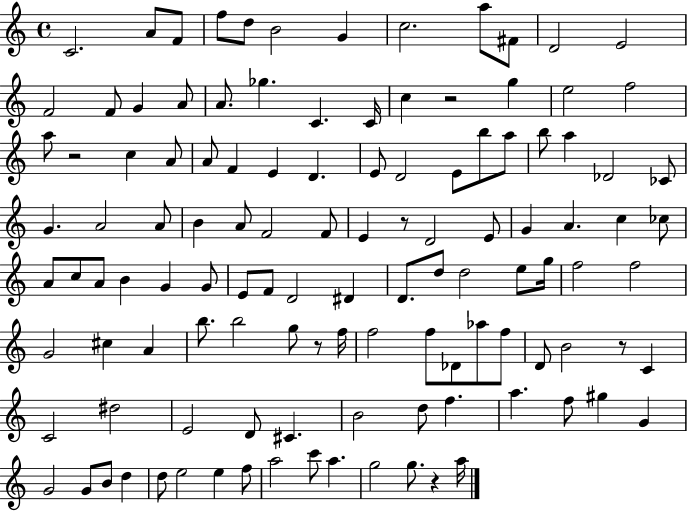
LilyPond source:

{
  \clef treble
  \time 4/4
  \defaultTimeSignature
  \key c \major
  c'2. a'8 f'8 | f''8 d''8 b'2 g'4 | c''2. a''8 fis'8 | d'2 e'2 | \break f'2 f'8 g'4 a'8 | a'8. ges''4. c'4. c'16 | c''4 r2 g''4 | e''2 f''2 | \break a''8 r2 c''4 a'8 | a'8 f'4 e'4 d'4. | e'8 d'2 e'8 b''8 a''8 | b''8 a''4 des'2 ces'8 | \break g'4. a'2 a'8 | b'4 a'8 f'2 f'8 | e'4 r8 d'2 e'8 | g'4 a'4. c''4 ces''8 | \break a'8 c''8 a'8 b'4 g'4 g'8 | e'8 f'8 d'2 dis'4 | d'8. d''8 d''2 e''8 g''16 | f''2 f''2 | \break g'2 cis''4 a'4 | b''8. b''2 g''8 r8 f''16 | f''2 f''8 des'8 aes''8 f''8 | d'8 b'2 r8 c'4 | \break c'2 dis''2 | e'2 d'8 cis'4. | b'2 d''8 f''4. | a''4. f''8 gis''4 g'4 | \break g'2 g'8 b'8 d''4 | d''8 e''2 e''4 f''8 | a''2 c'''8 a''4. | g''2 g''8. r4 a''16 | \break \bar "|."
}